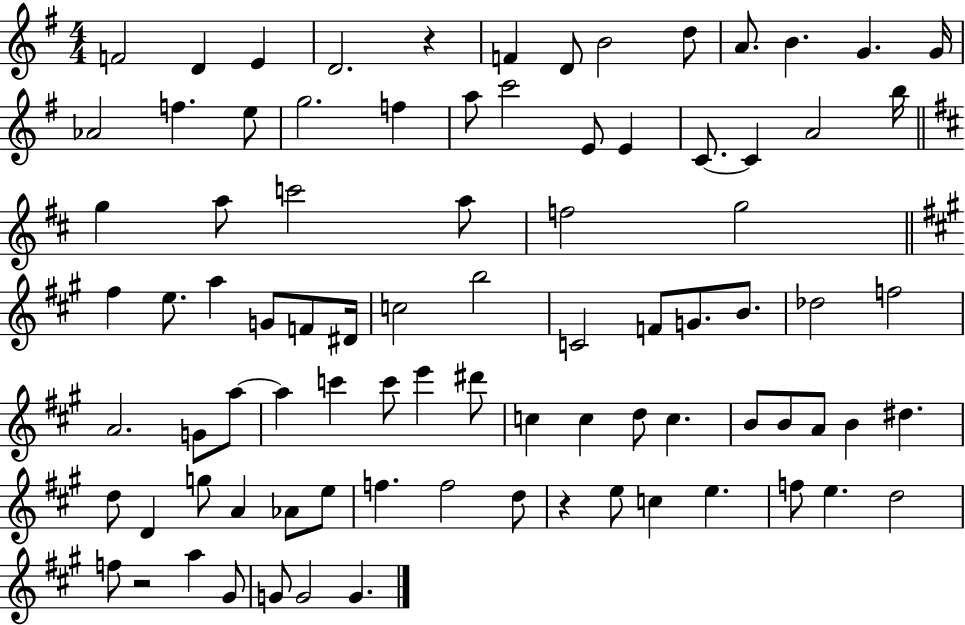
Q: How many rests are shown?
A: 3